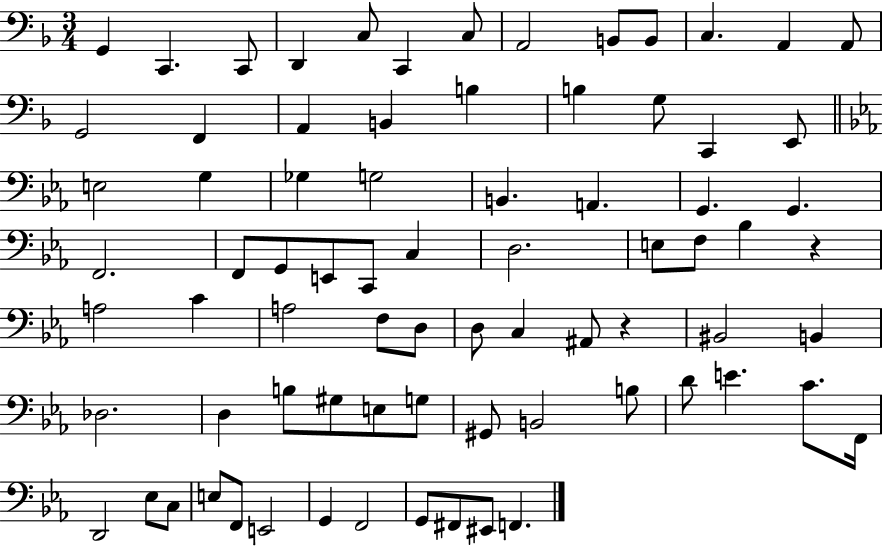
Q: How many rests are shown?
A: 2